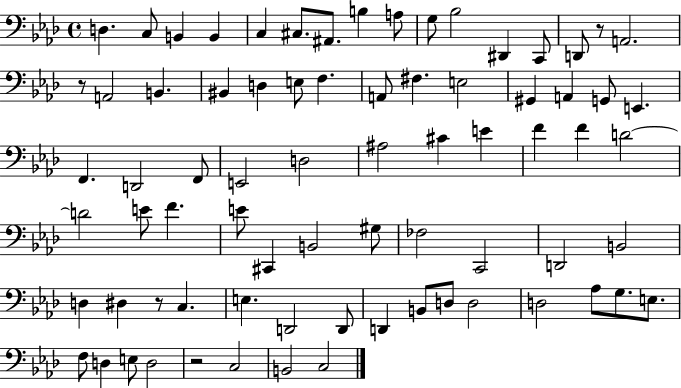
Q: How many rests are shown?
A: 4